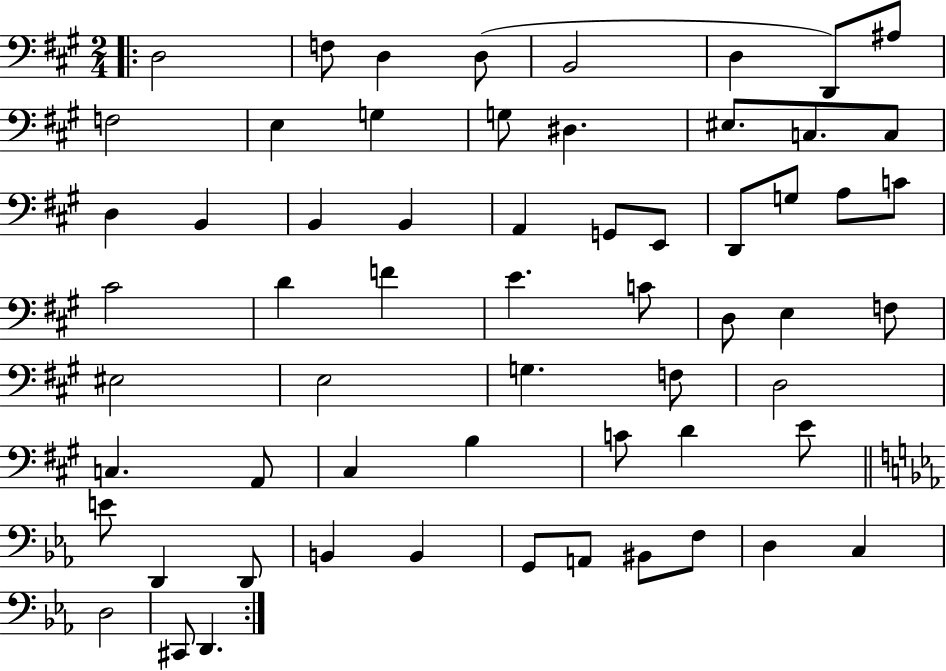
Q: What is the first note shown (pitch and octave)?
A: D3